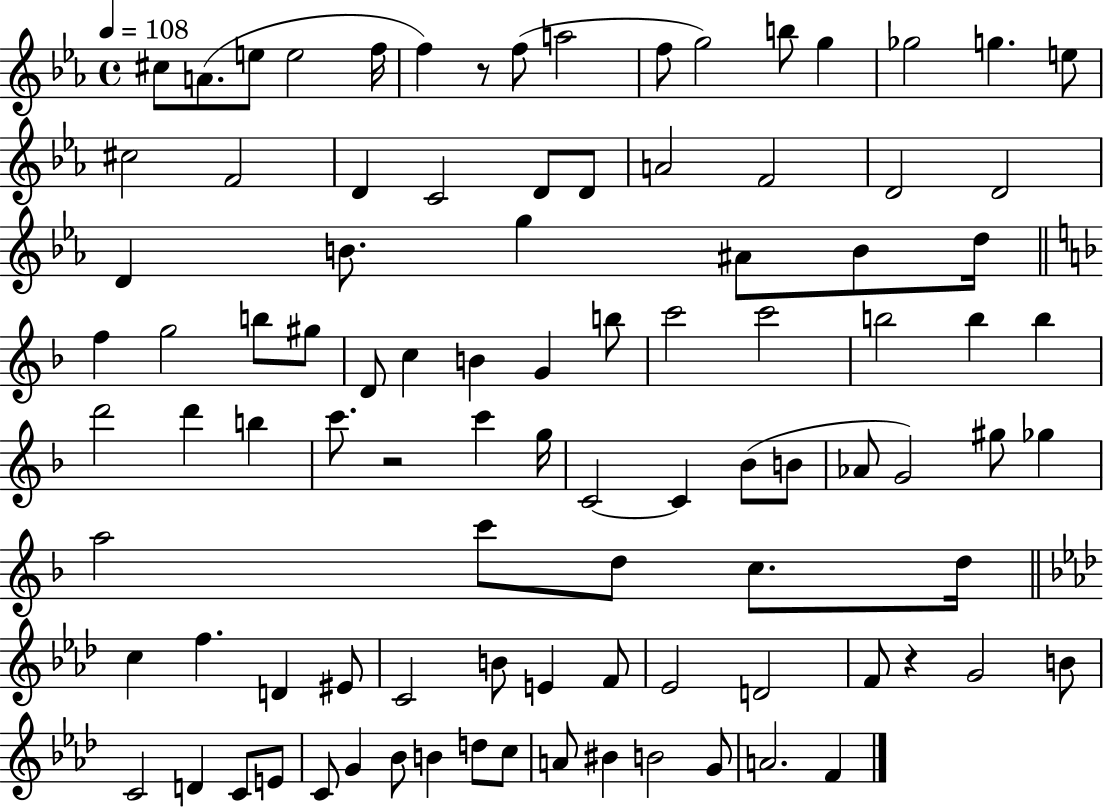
{
  \clef treble
  \time 4/4
  \defaultTimeSignature
  \key ees \major
  \tempo 4 = 108
  cis''8 a'8.( e''8 e''2 f''16 | f''4) r8 f''8( a''2 | f''8 g''2) b''8 g''4 | ges''2 g''4. e''8 | \break cis''2 f'2 | d'4 c'2 d'8 d'8 | a'2 f'2 | d'2 d'2 | \break d'4 b'8. g''4 ais'8 b'8 d''16 | \bar "||" \break \key d \minor f''4 g''2 b''8 gis''8 | d'8 c''4 b'4 g'4 b''8 | c'''2 c'''2 | b''2 b''4 b''4 | \break d'''2 d'''4 b''4 | c'''8. r2 c'''4 g''16 | c'2~ c'4 bes'8( b'8 | aes'8 g'2) gis''8 ges''4 | \break a''2 c'''8 d''8 c''8. d''16 | \bar "||" \break \key aes \major c''4 f''4. d'4 eis'8 | c'2 b'8 e'4 f'8 | ees'2 d'2 | f'8 r4 g'2 b'8 | \break c'2 d'4 c'8 e'8 | c'8 g'4 bes'8 b'4 d''8 c''8 | a'8 bis'4 b'2 g'8 | a'2. f'4 | \break \bar "|."
}